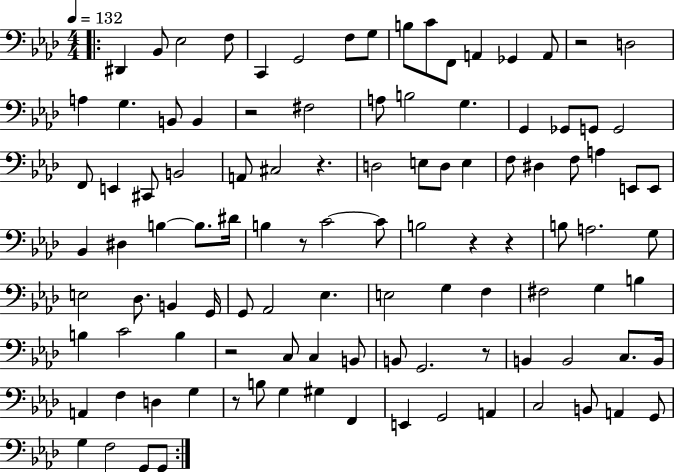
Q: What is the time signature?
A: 4/4